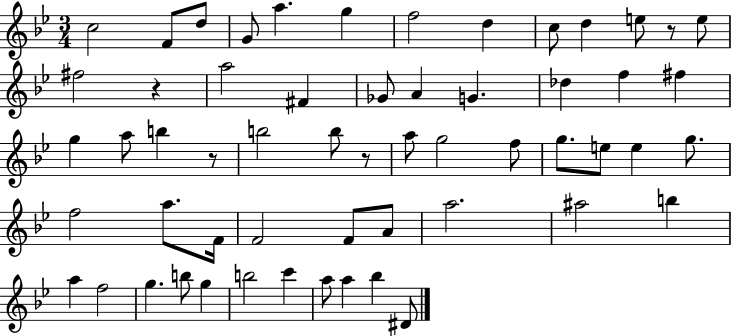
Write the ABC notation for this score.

X:1
T:
M:3/4
L:1/8
K:Bb
c4 F d | G a3 g2 | f4 d2 | c d2 =e z =e |
^f4 z2 | a4 ^F2 | _G A2 =G3 | _d2 f2 ^f2 |
g2 a =b2 z | =b4 =b z | a g4 f | g3/2 =e =e2 g3/2 |
f4 a3/2 F/2 | F4 F A | a6 | ^a4 =b2 |
a2 f4 | g3 =b g2 | =b4 c'2 | a a2 b2 ^D |]